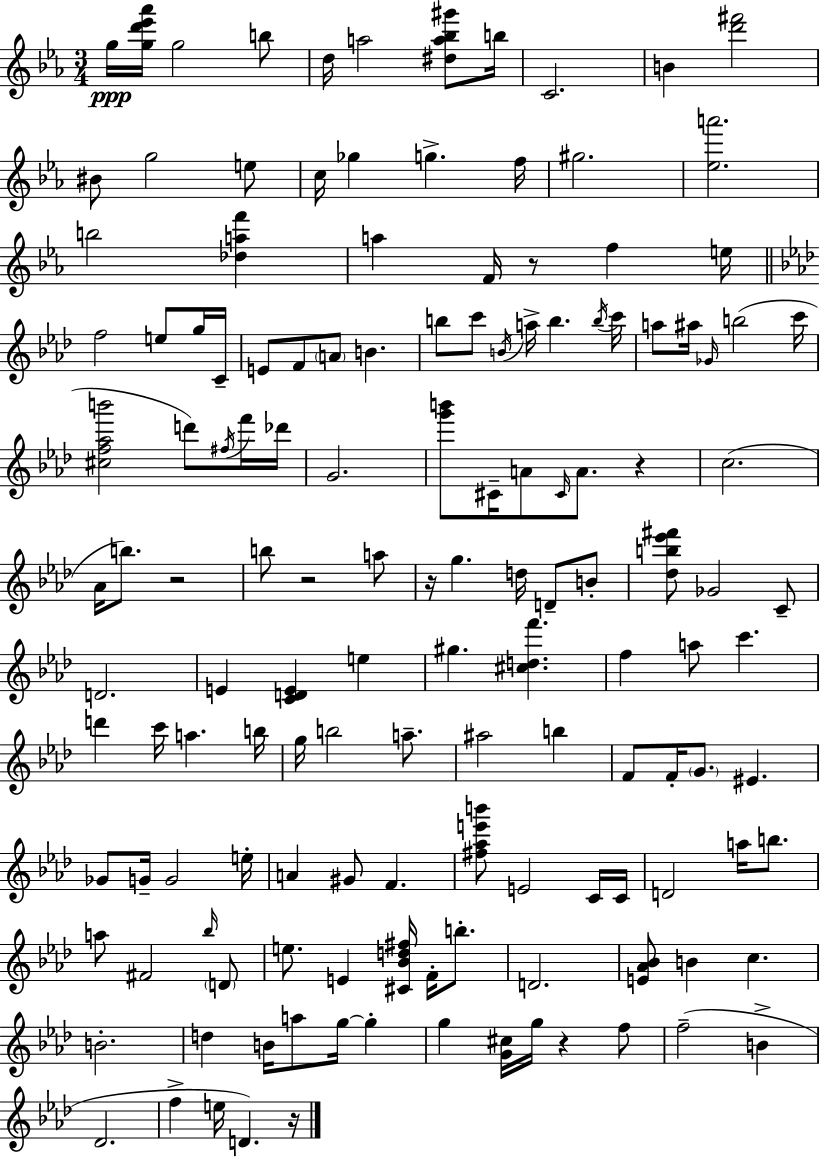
X:1
T:
M:3/4
L:1/8
K:Eb
!ppp!g/2 [gd'e'a']/2 g4 =b | d/2 =a4 [^d=ab^g'] =b/2 | C6 | =B2 [d'^f']4 |
^B g4 =e | c/2 _g2 !accent!=g3 f/2 | ^g6 | [e=a']6 |
=b4 [_d=af']2 | =a2 F/2 z f2 =e/2 ||
K:Ab
f4 =e g/2 !tenuto!C/2 | =E F =A =B3 | =b c' {/=B/2} !accent!=a/2 =b3 {/=b/2} c'/2 | =a ^a/2 {_G/2} (=b4 c'/2 |
[^cfa=b']4 =d') {/^f/2} =f'/2 _d'/2 | G6 | [g'=b'] !tenuto!^C/2 =A {^C/2} =A3/2 z2 | (c6 |
A/2 =b3/2) z4 | =b z4 =a | z/2 g3 =d/2 !tenuto!=D .=B | [d=be'^f'] _G4 !tenuto!C |
=D6 | =E2 [C=D=E]2 =e2 | ^g3 [^c=df']3 | f2 =a c'3 |
=d'2 c'/2 =a3 =b/2 | g/2 =b4 !tenuto!=a3/2 | ^a4 =b2 | F .F/2 G3/2 ^E3 |
_G !tenuto!=G/2 =G4 .=e/2 | =A2 ^G F3 | [^fa=e'=b'] =E4 C/2 C/2 | =D4 =a/2 =b3/2 |
=a ^F4 {b/2} =D | =e3/2 =E2 [^CB=d^f]/2 .=F/2 .=b3/2 | =D6 | [=EAB] =B2 c3 |
.=B6 | =d2 =B/2 =a g/2- .g2 | g2 [G^c]/2 g/2 z2 f | (!tenuto!f4 !accent!=B2 |
D6 | !accent!f2 =e/2 =D3) z/2 |]